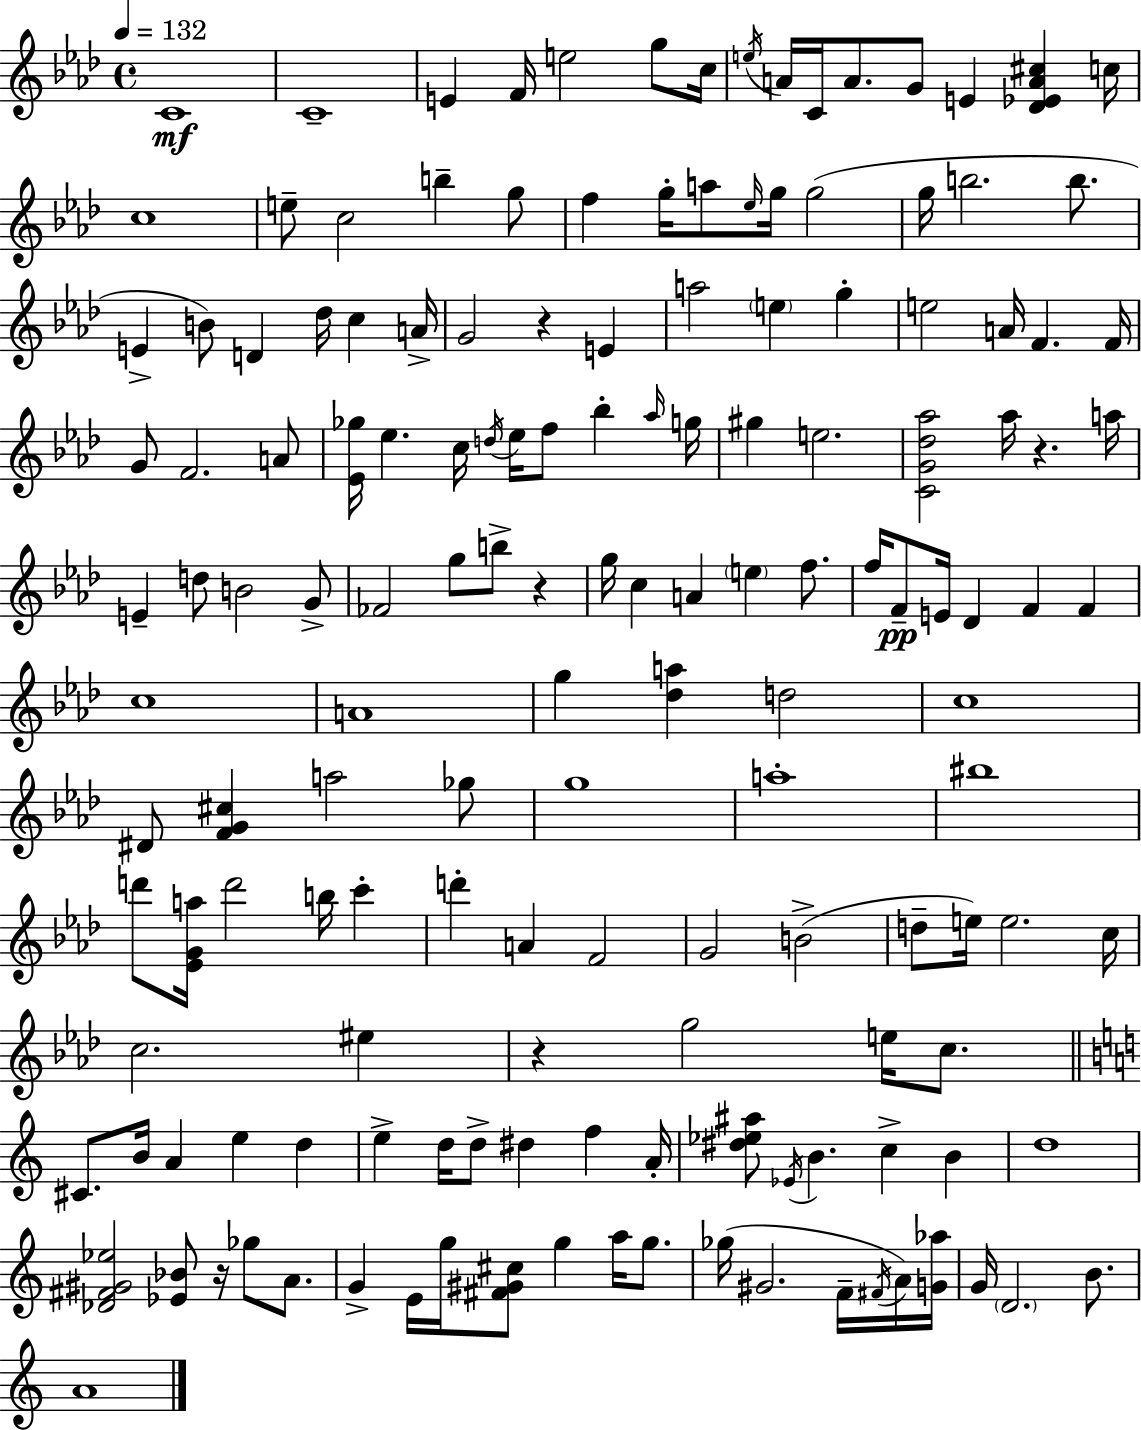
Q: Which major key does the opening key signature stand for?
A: Ab major